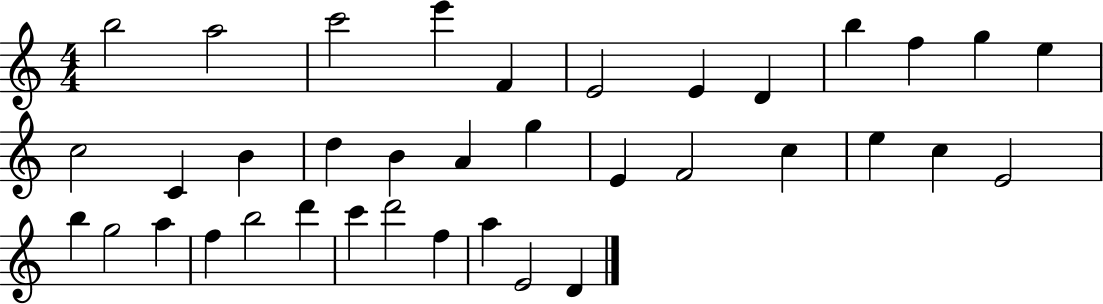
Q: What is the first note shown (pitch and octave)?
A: B5